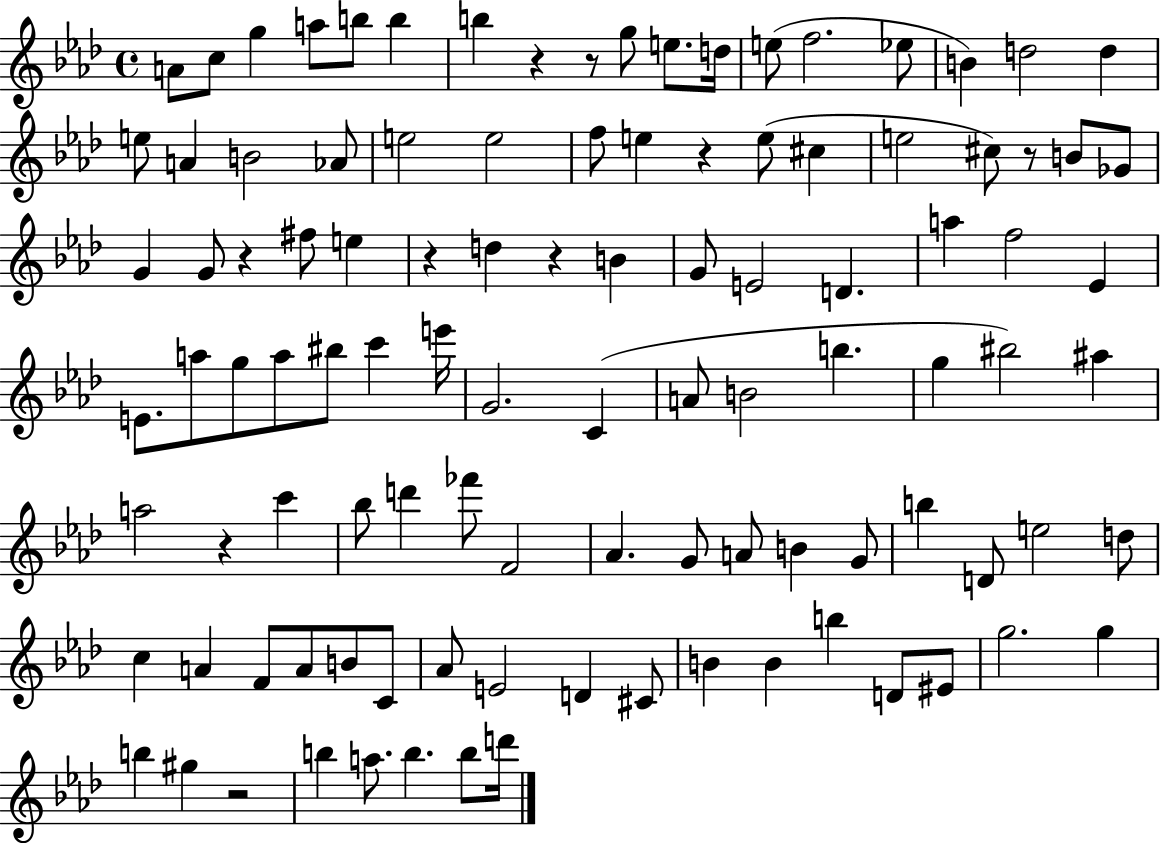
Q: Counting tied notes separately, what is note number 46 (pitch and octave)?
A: A5